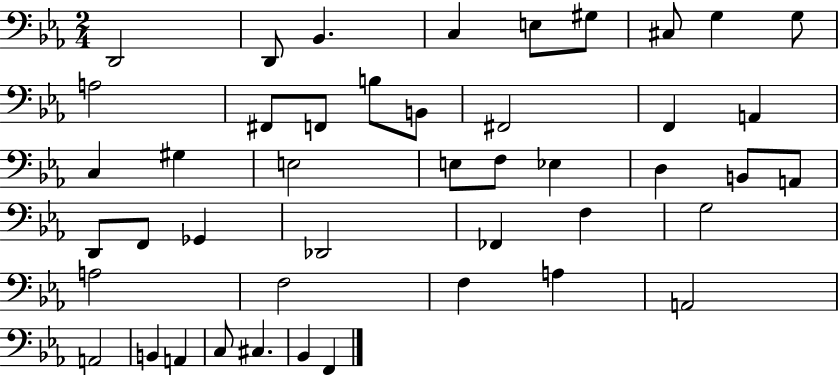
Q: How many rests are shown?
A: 0